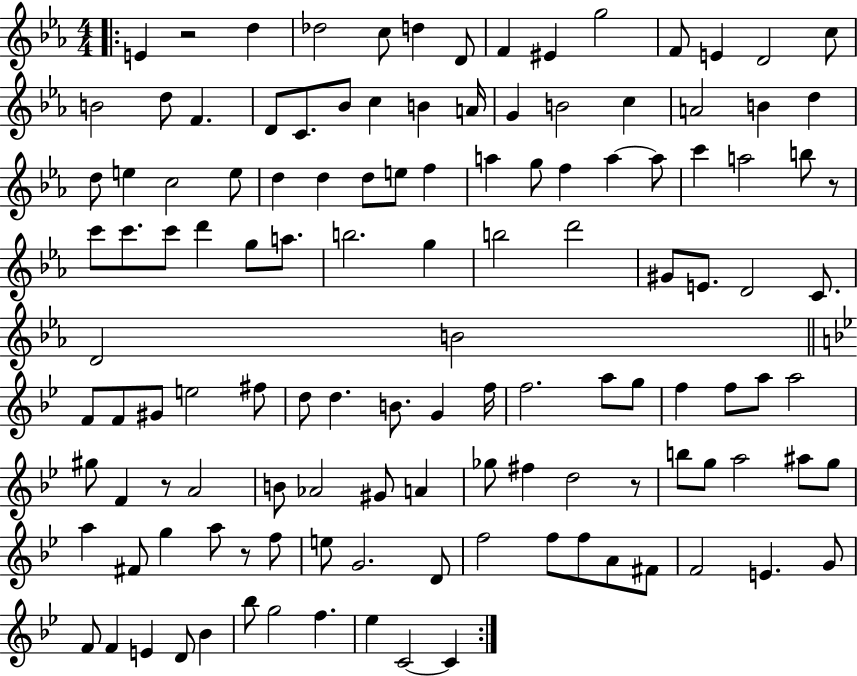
X:1
T:
M:4/4
L:1/8
K:Eb
|: =E2 z4 d2 | _d4 c =d2 =D | F2 ^E2 g4 | F =E2 D4 c |
=B4 d F3 | D C3/2 B c2 =B2 =A/2 | G2 =B4 c2 | =A4 =B2 d2 |
d =e2 c4 =e | d2 d2 d =e f2 | =a2 g f2 =a2- =a | c'2 =a4 =b z |
c' c'3/2 c' d'2 g =a3/2 | =b6 g2 | =b4 d'4 | ^G =E3/2 D4 C3/2 |
D4 =B4 ||
K:Bb
F F ^G =e4 ^f | d d3 =B3/2 G2 f/2 | f6 a g | f2 f a a4 |
^g F2 z A4 | =B _A4 ^G =A2 | _g ^f2 d4 z | =b g a4 ^a g |
a2 ^F g2 a z =f | =e G6 D | f4 f f A ^F | F4 =E3 G |
F F2 =E2 D B2 | b g4 f3 | e2 C4- C2 :|